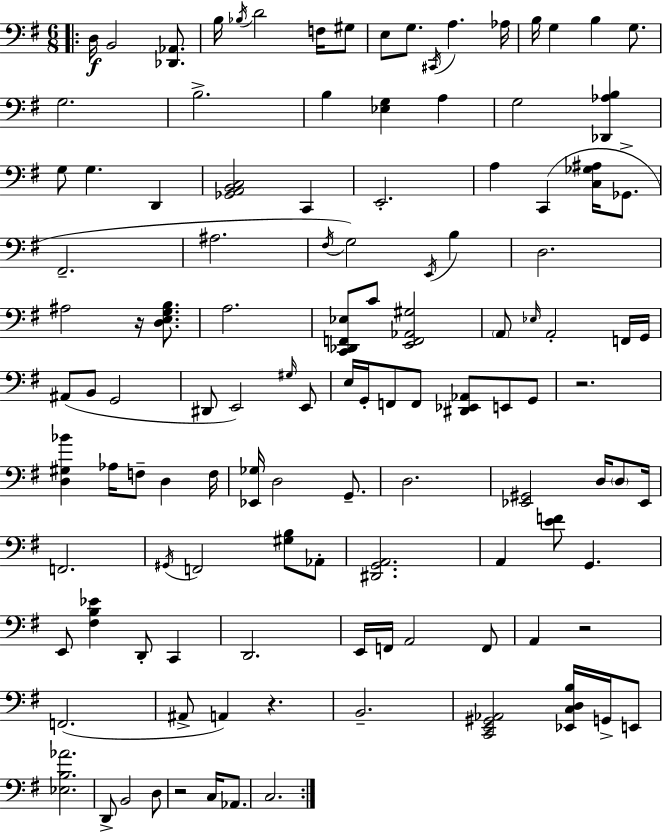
X:1
T:
M:6/8
L:1/8
K:G clef=bass
|: !f!D,/2 B,,4 [_D,,_A,,]3/2 | B,/2 {/_B,/2} D4 =F,/2 ^G, | E, G,3/2 {/^C,,/2} A,3 _A,/2 | B,/2 G,2 B,2 G,3/2 |
G,6 | !accent!B,6 | B,2 [_E,G,]2 A,2 | G,4 [_D,,_A,B,]2 |
G, G,3 D,,2 | [_G,,A,,B,,C,]4 C,,2 | .E,,6 | A,2 (C,,2 [C,_G,^A,]/2 !accent!_G,,3/2 |
!tenuto!F,,6 | ^A,6 | {/F,/2} G,4) {/E,,/2} B,2 | D,6 |
^A,4 z/2 [D,E,G,B,]3/2 | A,6 | [C,,_D,,=F,,_E,] C [=E,,=F,,_A,,^G,]4 | A,, {_E,/2} .A,,4 =F,,/2 G,,/2 |
(^A,, B,, G,,4 | ^D,, E,,4) {^G,/2} E,, | E,/2 .G,,/2 =F,, =F,, [^D,,_E,,_A,,] =E,, G,, | z6 |
[D,^G,_B]2 _A,/2 !tenuto!=F, D,2 =F,/2 | [_E,,_G,]/2 D,4 !tenuto!=G,,3/2 | D,6 | [_E,,^G,,]4 D,/2 D, _E,,/2 |
=F,,6 | {/^G,,/2} =F,,4 [^G,B,] ._A,, | [^D,,G,,A,,]6 | A,,2 [E=F] G,,3 |
E,, [F,B,_E]2 .D,, C,,2 | D,,6 | E,,/2 =F,,/2 A,,4 =F,, | A,,2 z4 |
(=F,,6 | !accent!^A,, =A,,2) z3 | !tenuto!B,,6 | [C,,E,,^G,,_A,,]4 [_E,,C,D,B,]/2 !accent!=G,,/2 =E,, |
[_E,B,_A]6 | !accent!D,, B,,4 D, | z4 C,/2 _A,,3/2 | C,6 :|